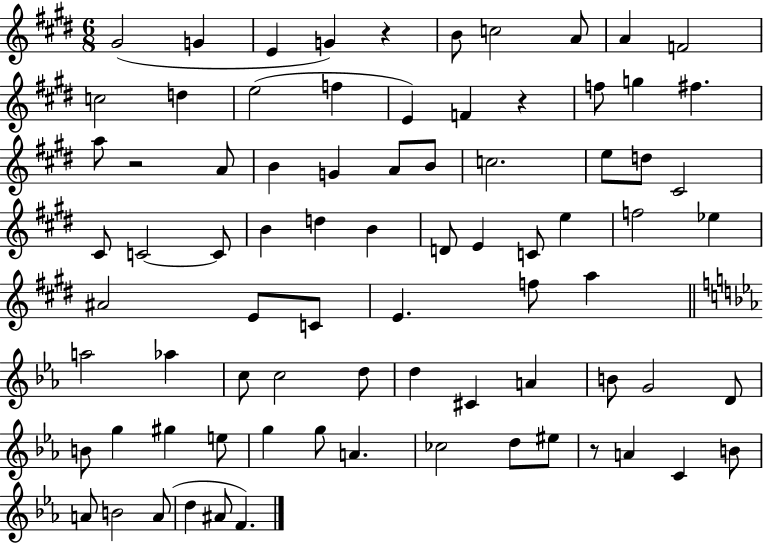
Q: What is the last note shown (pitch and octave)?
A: F4